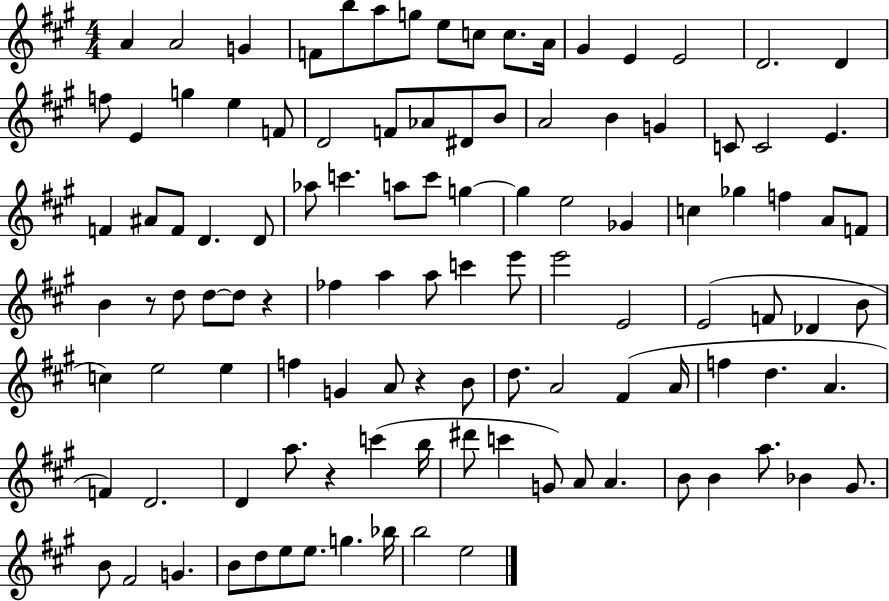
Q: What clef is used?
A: treble